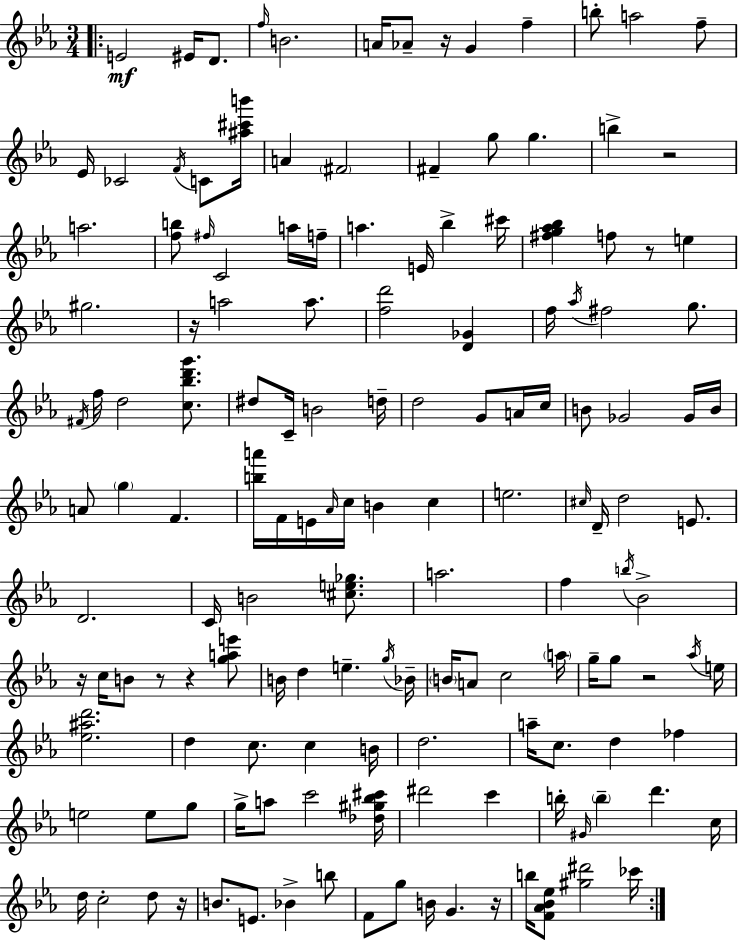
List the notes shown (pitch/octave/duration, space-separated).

E4/h E#4/s D4/e. {F5/s} B4/h. A4/s Ab4/e R/s G4/q F5/q B5/e A5/h F5/e Eb4/s Cb4/h {F4/s} C4/e [A#5,C#6,B6]/s A4/q F#4/h F#4/q G5/e G5/q. B5/q R/h A5/h. [F5,B5]/e {F#5/s} C4/h A5/s F5/s A5/q. E4/s Bb5/q C#6/s [F#5,G5,Ab5,Bb5]/q F5/e R/e E5/q G#5/h. R/s A5/h A5/e. [F5,D6]/h [D4,Gb4]/q F5/s {Ab5/s} F#5/h G5/e. {F#4/s} F5/s D5/h [C5,Bb5,D6,G6]/e. D#5/e C4/s B4/h D5/s D5/h G4/e A4/s C5/s B4/e Gb4/h Gb4/s B4/s A4/e G5/q F4/q. [B5,A6]/s F4/s E4/s {Ab4/s} C5/s B4/q C5/q E5/h. {C#5/s} D4/s D5/h E4/e. D4/h. C4/s B4/h [C#5,E5,Gb5]/e. A5/h. F5/q {B5/s} Bb4/h R/s C5/s B4/e R/e R/q [G5,A5,E6]/e B4/s D5/q E5/q. {G5/s} Bb4/s B4/s A4/e C5/h A5/s G5/s G5/e R/h {Ab5/s} E5/s [Eb5,A#5,D6]/h. D5/q C5/e. C5/q B4/s D5/h. A5/s C5/e. D5/q Fb5/q E5/h E5/e G5/e G5/s A5/e C6/h [Db5,G#5,Bb5,C#6]/s D#6/h C6/q B5/s {G#4/s} B5/q D6/q. C5/s D5/s C5/h D5/e R/s B4/e. E4/e. Bb4/q B5/e F4/e G5/e B4/s G4/q. R/s B5/s [F4,Ab4,Bb4,Eb5]/e [G#5,D#6]/h Cb6/s